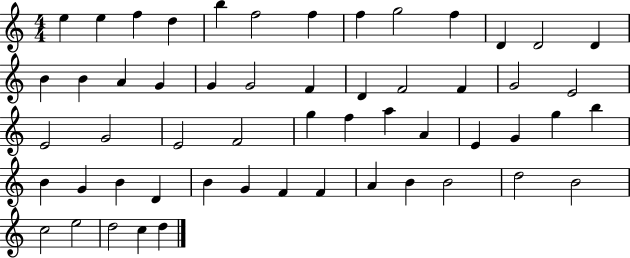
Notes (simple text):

E5/q E5/q F5/q D5/q B5/q F5/h F5/q F5/q G5/h F5/q D4/q D4/h D4/q B4/q B4/q A4/q G4/q G4/q G4/h F4/q D4/q F4/h F4/q G4/h E4/h E4/h G4/h E4/h F4/h G5/q F5/q A5/q A4/q E4/q G4/q G5/q B5/q B4/q G4/q B4/q D4/q B4/q G4/q F4/q F4/q A4/q B4/q B4/h D5/h B4/h C5/h E5/h D5/h C5/q D5/q